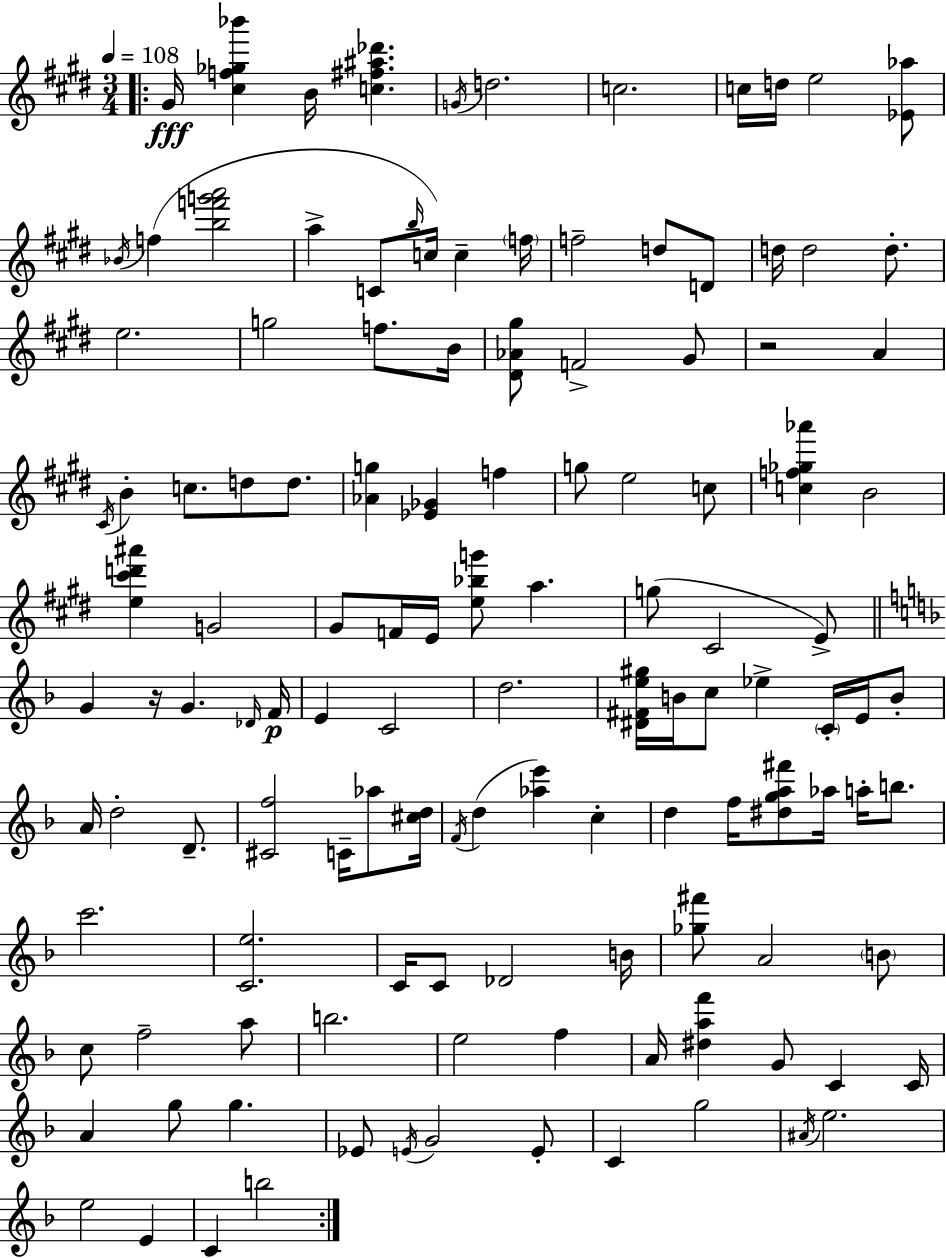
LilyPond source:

{
  \clef treble
  \numericTimeSignature
  \time 3/4
  \key e \major
  \tempo 4 = 108
  \repeat volta 2 { \bar ".|:" gis'16\fff <cis'' f'' ges'' bes'''>4 b'16 <c'' fis'' ais'' des'''>4. | \acciaccatura { g'16 } d''2. | c''2. | c''16 d''16 e''2 <ees' aes''>8 | \break \acciaccatura { bes'16 } f''4( <b'' f''' g''' a'''>2 | a''4-> c'8 \grace { b''16 } c''16) c''4-- \parenthesize f''16 | f''2-- d''8 d'8 | d''16 d''2 d''8.-. | \break e''2. | g''2 f''8. b'16 | <dis' aes' gis''>8 f'2-> gis'8 | r2 a'4 | \break \acciaccatura { cis'16 } b'4-. c''8. d''8 d''8. | <aes' g''>4 <ees' ges'>4 f''4 | g''8 e''2 c''8 | <c'' f'' ges'' aes'''>4 b'2 | \break <e'' cis''' d''' ais'''>4 g'2 | gis'8 f'16 e'16 <e'' bes'' g'''>8 a''4. | g''8( cis'2 e'8->) | \bar "||" \break \key f \major g'4 r16 g'4. \grace { des'16 } f'16\p | e'4 c'2 | d''2. | <dis' fis' e'' gis''>16 b'16 c''8 ees''4-> \parenthesize c'16-. e'16 b'8-. | \break a'16 d''2-. d'8.-- | <cis' f''>2 c'16-- aes''8 <cis'' d''>16 | \acciaccatura { f'16 }( d''4 <aes'' e'''>4) c''4-. | d''4 f''16 <dis'' g'' a'' fis'''>8 aes''16 a''16-. b''8. | \break c'''2. | <c' e''>2. | c'16 c'8 des'2 b'16 | <ges'' fis'''>8 a'2 \parenthesize b'8 | \break c''8 f''2-- a''8 | b''2. | e''2 f''4 | a'16 <dis'' a'' f'''>4 g'8 c'4 c'16 | \break a'4 g''8 g''4. | ees'8 \acciaccatura { e'16 } g'2 e'8-. | c'4 g''2 | \acciaccatura { ais'16 } e''2. | \break e''2 e'4 | c'4 b''2 | }
}